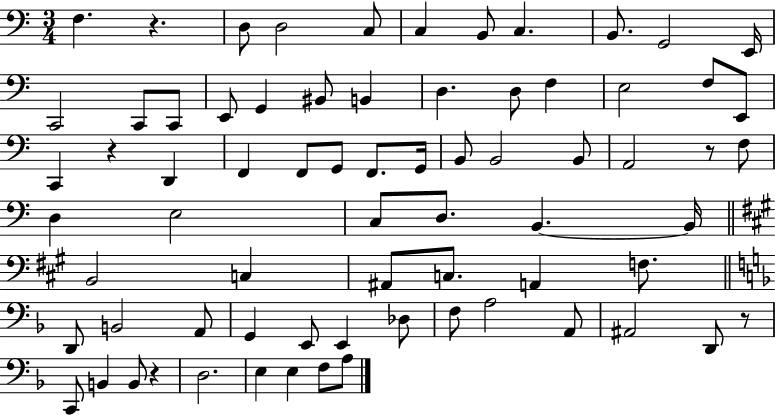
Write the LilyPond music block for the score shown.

{
  \clef bass
  \numericTimeSignature
  \time 3/4
  \key c \major
  f4. r4. | d8 d2 c8 | c4 b,8 c4. | b,8. g,2 e,16 | \break c,2 c,8 c,8 | e,8 g,4 bis,8 b,4 | d4. d8 f4 | e2 f8 e,8 | \break c,4 r4 d,4 | f,4 f,8 g,8 f,8. g,16 | b,8 b,2 b,8 | a,2 r8 f8 | \break d4 e2 | c8 d8. b,4.~ b,16 | \bar "||" \break \key a \major b,2 c4 | ais,8 c8. a,4 f8. | \bar "||" \break \key f \major d,8 b,2 a,8 | g,4 e,8 e,4 des8 | f8 a2 a,8 | ais,2 d,8 r8 | \break c,8 b,4 b,8 r4 | d2. | e4 e4 f8 a8 | \bar "|."
}